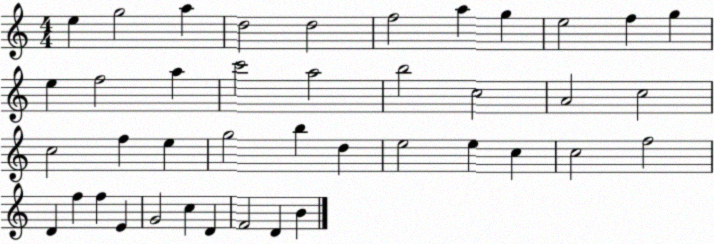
X:1
T:
M:4/4
L:1/8
K:C
e2 g4 a2 | d4 d4 | f4 a2 g2 | e4 f2 g2 |
e2 f4 a2 | c'4 a4 | b4 c4 | A4 c4 |
c4 f2 e2 | g4 b2 d2 | e4 e2 c2 | c4 f4 |
D2 f2 f2 E2 | G4 c2 D2 | F4 D2 B2 |]